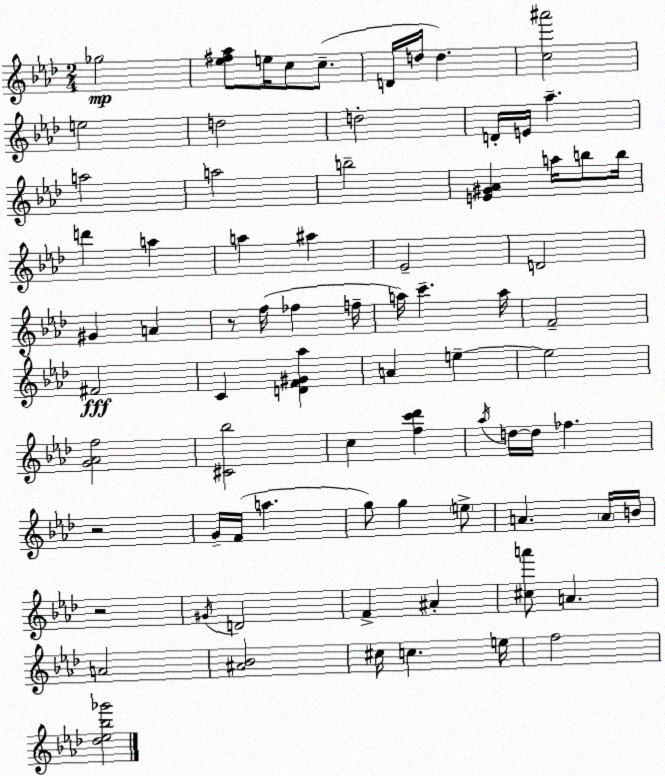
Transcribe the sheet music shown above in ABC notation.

X:1
T:
M:2/4
L:1/8
K:Ab
!mp!_g4 | [e^fa] =e/2 c (!tenuto!c3/2 | =D/2 =d/2 =d3) | [c^a']4 |
=e4 | =d4 | .=d4 | .=D/2 =E/2 !tenuto!a3 |
=a4 | =a4 | !tenuto!=b4 | [=E^GA]2 =a/2 =b =b/2 |
=d'2 =a2 | =a2 ^a2 | !tenuto!E4 | =D4 |
^G2 =A2 | z (f/2 _f2 !tenuto!=f/2 | =a/2) !tenuto!c'3 =a/2 | !tenuto!F4 |
!fff!^F4 | C2 [=DF^Ga]2 | =A2 !tenuto!=e2- | =e4 |
[GAf]4 | [^Cb]4 | c2 [fc'd']2 | {/a/2} =d/2- =d/2 _f3 |
z4 | !tenuto!G/2 (F/2 =a3 | g) g2 !accent!=e | =A3 =A/2 =B/2 |
z4 | {/^G/2} =D4 | !accent!F2 .^A2 | [^c=a'] =A3 |
=A4 | [^AB]4 | ^c/2 =c3 =e/2 | f4 |
[deb_g']4 |]